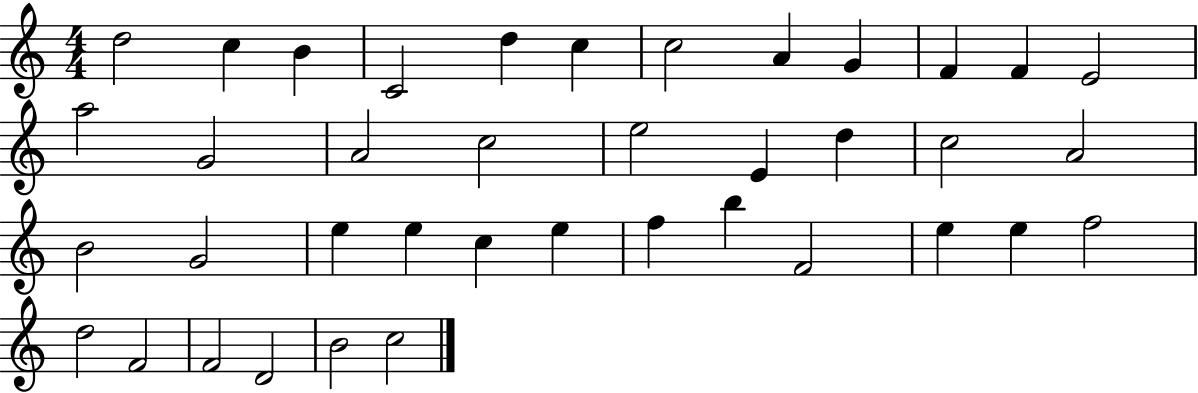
D5/h C5/q B4/q C4/h D5/q C5/q C5/h A4/q G4/q F4/q F4/q E4/h A5/h G4/h A4/h C5/h E5/h E4/q D5/q C5/h A4/h B4/h G4/h E5/q E5/q C5/q E5/q F5/q B5/q F4/h E5/q E5/q F5/h D5/h F4/h F4/h D4/h B4/h C5/h